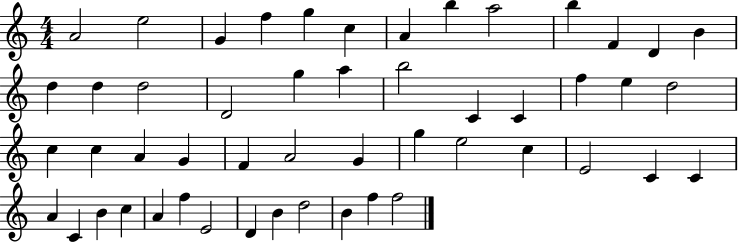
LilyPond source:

{
  \clef treble
  \numericTimeSignature
  \time 4/4
  \key c \major
  a'2 e''2 | g'4 f''4 g''4 c''4 | a'4 b''4 a''2 | b''4 f'4 d'4 b'4 | \break d''4 d''4 d''2 | d'2 g''4 a''4 | b''2 c'4 c'4 | f''4 e''4 d''2 | \break c''4 c''4 a'4 g'4 | f'4 a'2 g'4 | g''4 e''2 c''4 | e'2 c'4 c'4 | \break a'4 c'4 b'4 c''4 | a'4 f''4 e'2 | d'4 b'4 d''2 | b'4 f''4 f''2 | \break \bar "|."
}